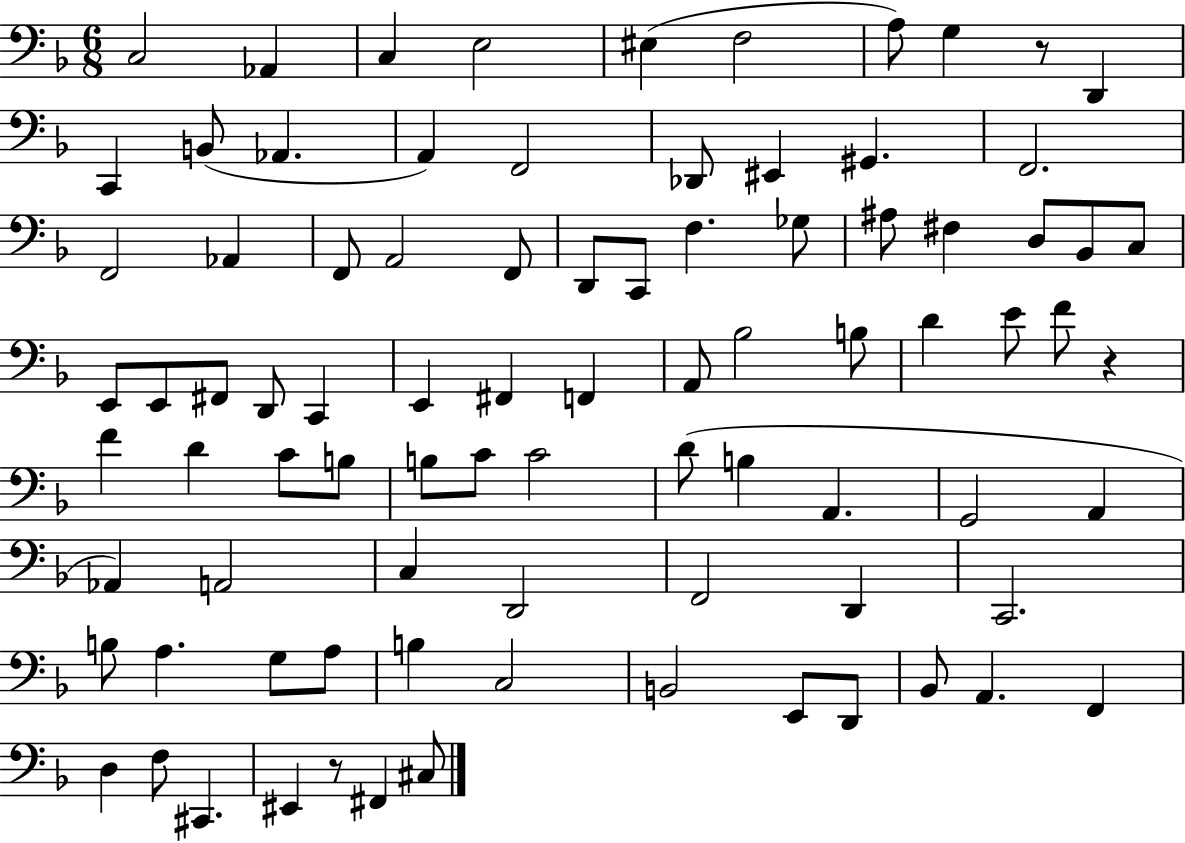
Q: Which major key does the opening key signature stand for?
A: F major